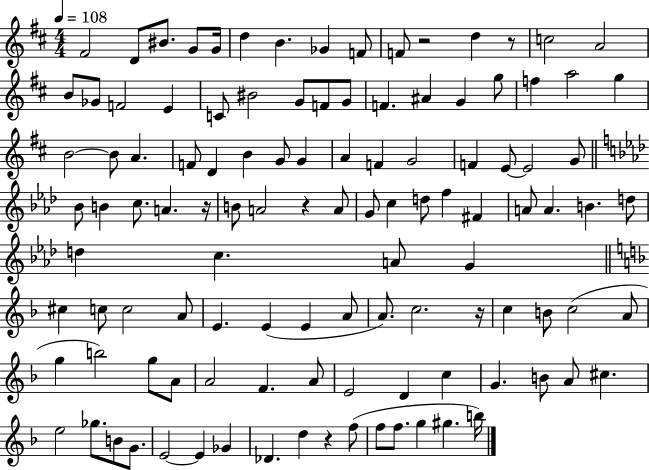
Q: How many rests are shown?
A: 6